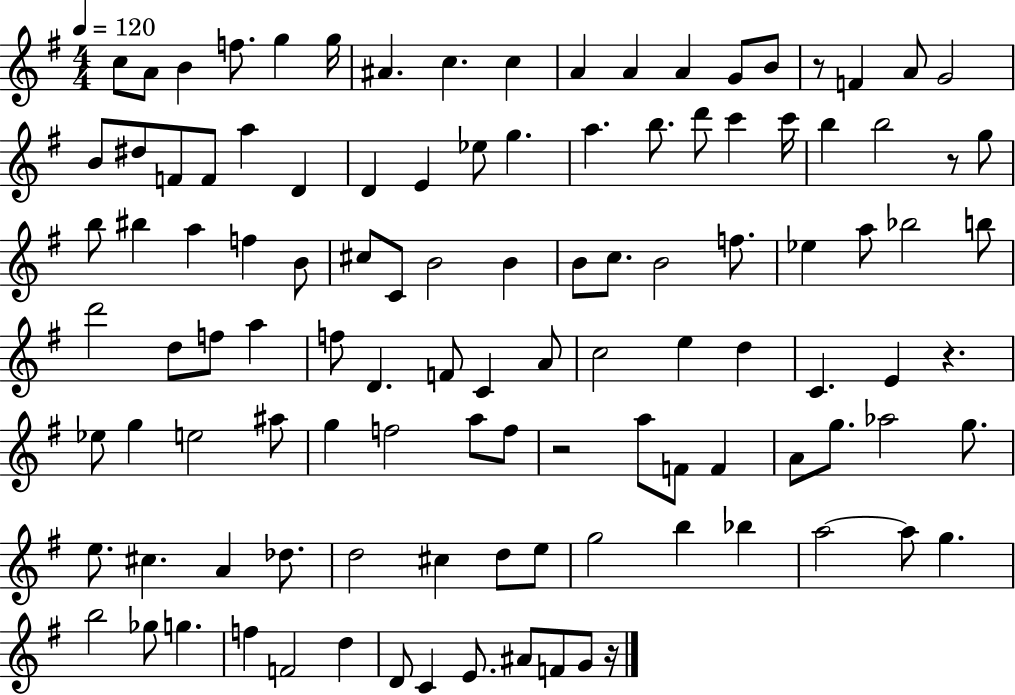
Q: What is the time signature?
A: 4/4